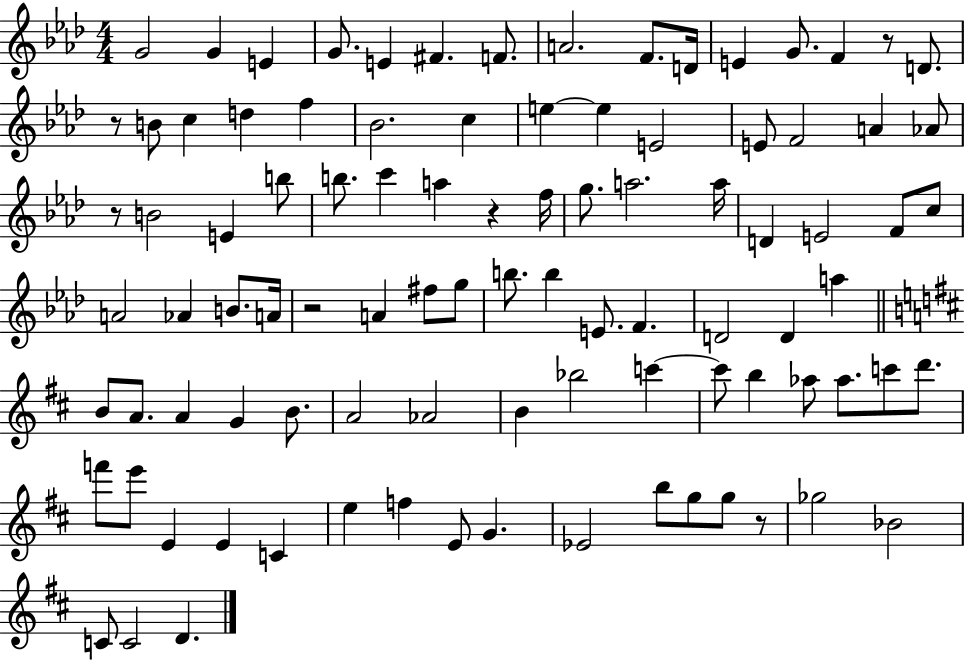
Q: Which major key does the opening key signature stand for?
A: Ab major